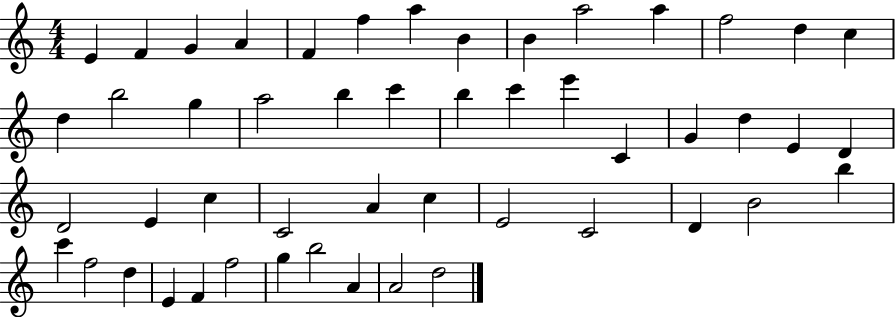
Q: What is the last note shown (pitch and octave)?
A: D5